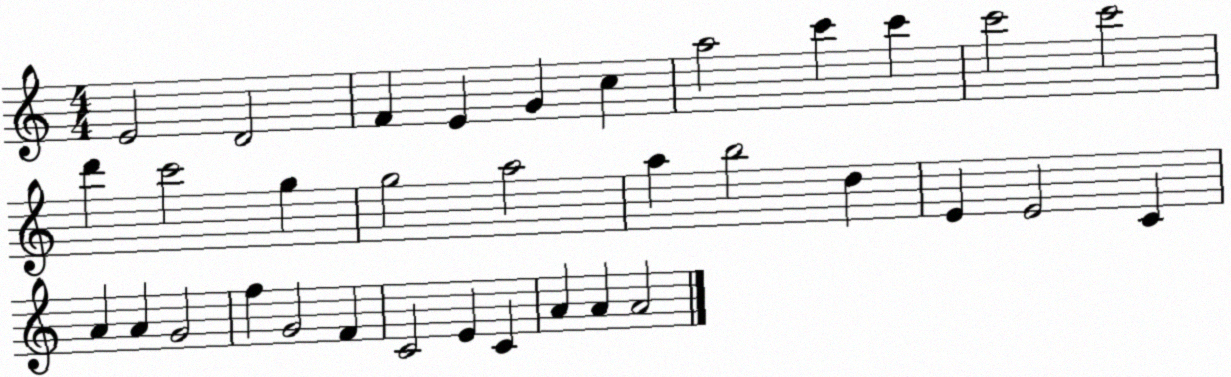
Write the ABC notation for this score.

X:1
T:
M:4/4
L:1/8
K:C
E4 D4 | F2 E2 G2 c2 | a4 c'2 c'2 | c'4 c'4 |
d'2 c'4 g2 | g4 a4 | a2 b4 d2 | E2 E4 C2 |
A2 A2 G4 | f2 G4 F2 | C4 E2 C2 | A2 A2 A4 |]